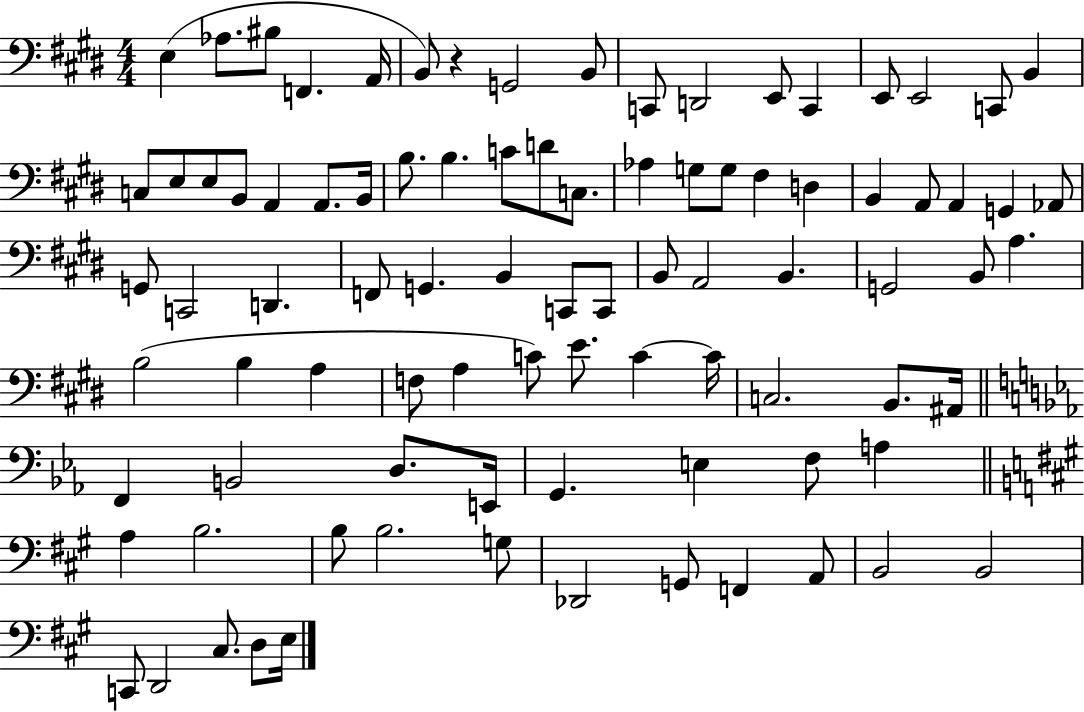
E3/q Ab3/e. B#3/e F2/q. A2/s B2/e R/q G2/h B2/e C2/e D2/h E2/e C2/q E2/e E2/h C2/e B2/q C3/e E3/e E3/e B2/e A2/q A2/e. B2/s B3/e. B3/q. C4/e D4/e C3/e. Ab3/q G3/e G3/e F#3/q D3/q B2/q A2/e A2/q G2/q Ab2/e G2/e C2/h D2/q. F2/e G2/q. B2/q C2/e C2/e B2/e A2/h B2/q. G2/h B2/e A3/q. B3/h B3/q A3/q F3/e A3/q C4/e E4/e. C4/q C4/s C3/h. B2/e. A#2/s F2/q B2/h D3/e. E2/s G2/q. E3/q F3/e A3/q A3/q B3/h. B3/e B3/h. G3/e Db2/h G2/e F2/q A2/e B2/h B2/h C2/e D2/h C#3/e. D3/e E3/s